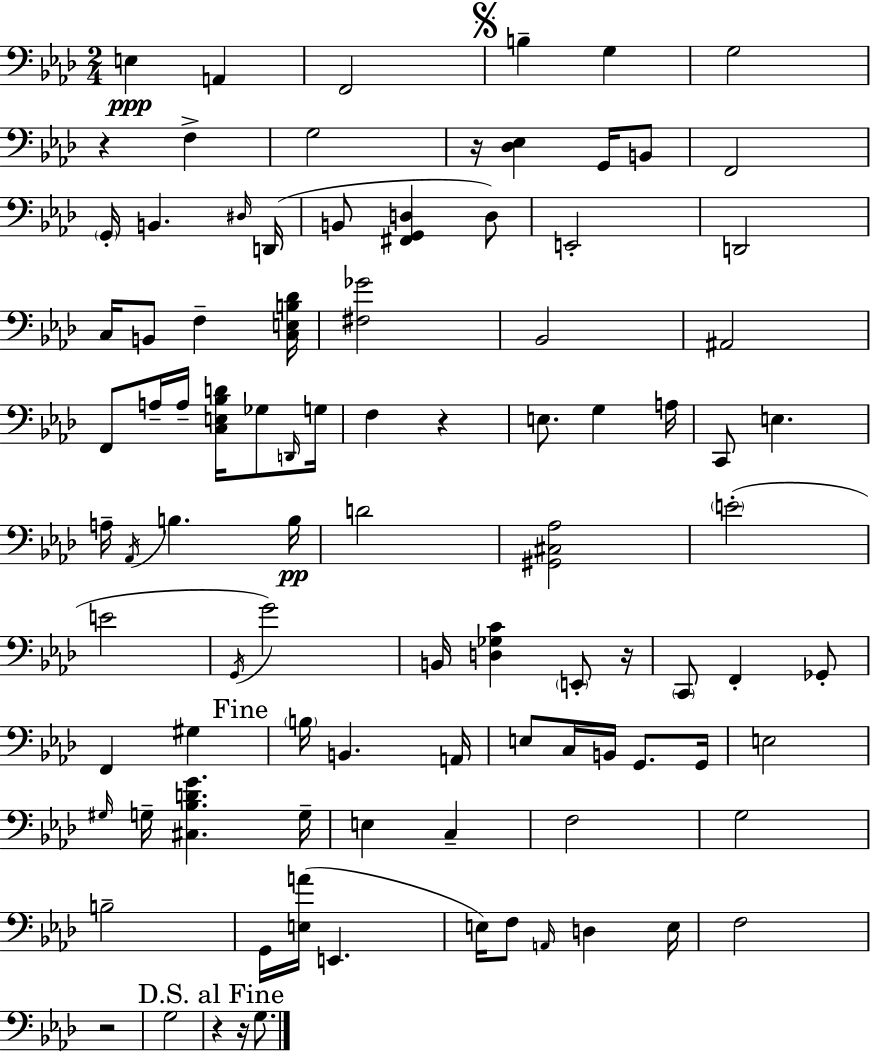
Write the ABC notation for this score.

X:1
T:
M:2/4
L:1/8
K:Ab clef=bass
!ppp!=E,2 =A,,2 | F,,4 !segno!| !tenuto!=B,2 G,2 | G,4 |
z2 !accent!F,2 | G,4 | z/2 [D,E,]2 G,,/2 =B,, | F,,4 |
.G,,/2 =B,,3 {^D,/2} (=D,,/2 | =B,, [^F,,G,,=D,]2 =D,) | .=E,,4 | =D,,4 |
C,/2 =B,, !tenuto!F,2 [C,=E,=B,D]/2 | [^F,_G]4 | B,,4 | ^A,,4 |
F,, !tenuto!=A,/2 !tenuto!=A,/2 [C,=E,B,=D]/2 _G, {=D,,/2} =G,/2 | F,2 z2 | =E,3/2 G,2 =A,/2 | C,, =E,3 |
!tenuto!=A,/2 {/_A,,/2} =B,3 !pp!=B,/2 | =D4 | [^G,,^C,A,]4 | (.=E4 |
=E4 | {/G,,/2} G4) | =B,,/2 [=D,_G,C]2 .=E,, z/2 | C,, .F,,2 ._G,, |
F,,2 ^G,2 "^Fine"| =B,/2 =B,,3 =A,,/2 | =E, C,/2 =B,,/2 G,,3/2 G,,/2 | =E,4 |
{^G,/2} !tenuto!=G,/2 [^C,B,=D=G]3 !tenuto!=G,/2 | =E,2 !tenuto!C,2 | F,4 | G,4 |
!tenuto!=B,4 | G,,/2 ([=E,=A]/2 =E,,3 | =E,/2) F, {=A,,/2} =D,2 =E,/2 | F,4 |
z4 | G,4 | z2 z/2 G,3/2 "^D.S. al Fine"|]